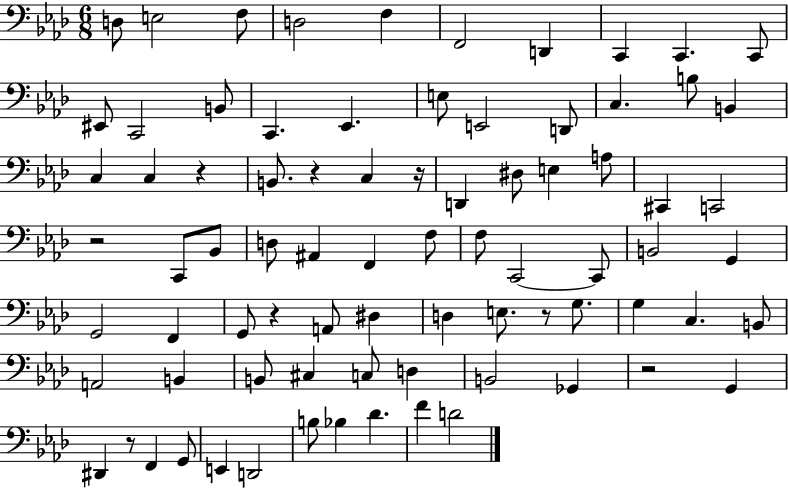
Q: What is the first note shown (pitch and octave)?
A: D3